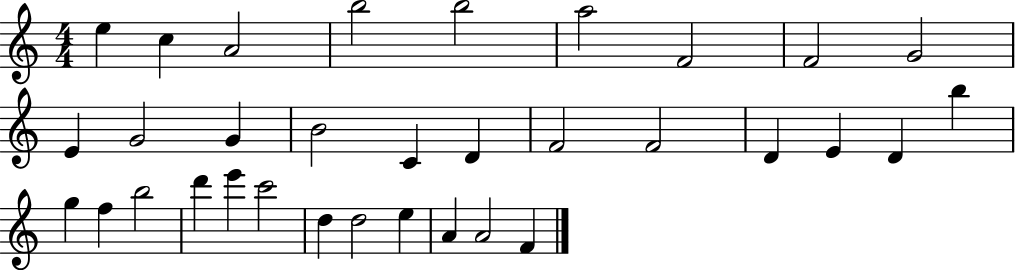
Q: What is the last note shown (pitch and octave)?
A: F4